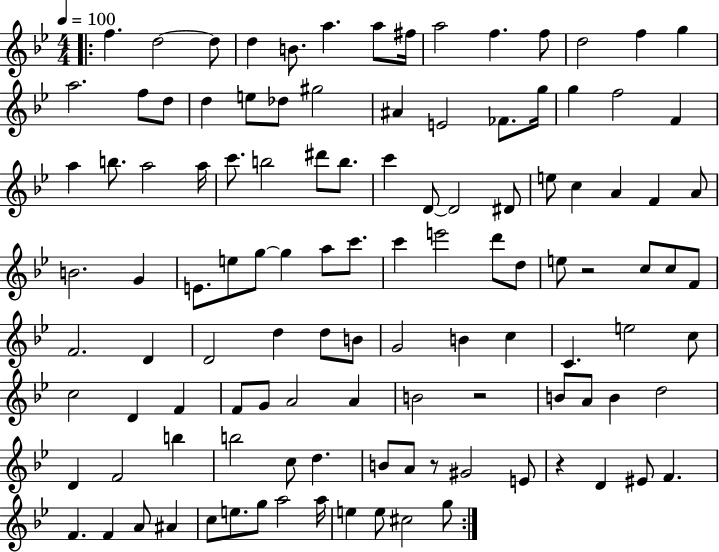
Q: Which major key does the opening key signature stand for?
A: Bb major